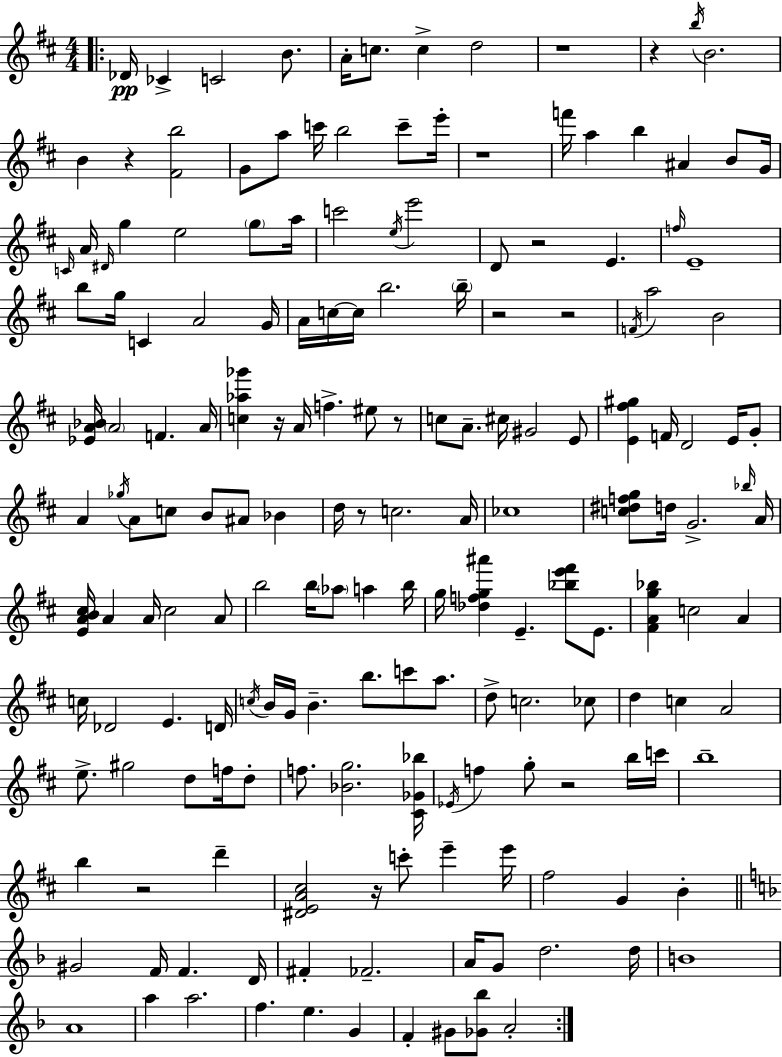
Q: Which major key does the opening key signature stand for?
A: D major